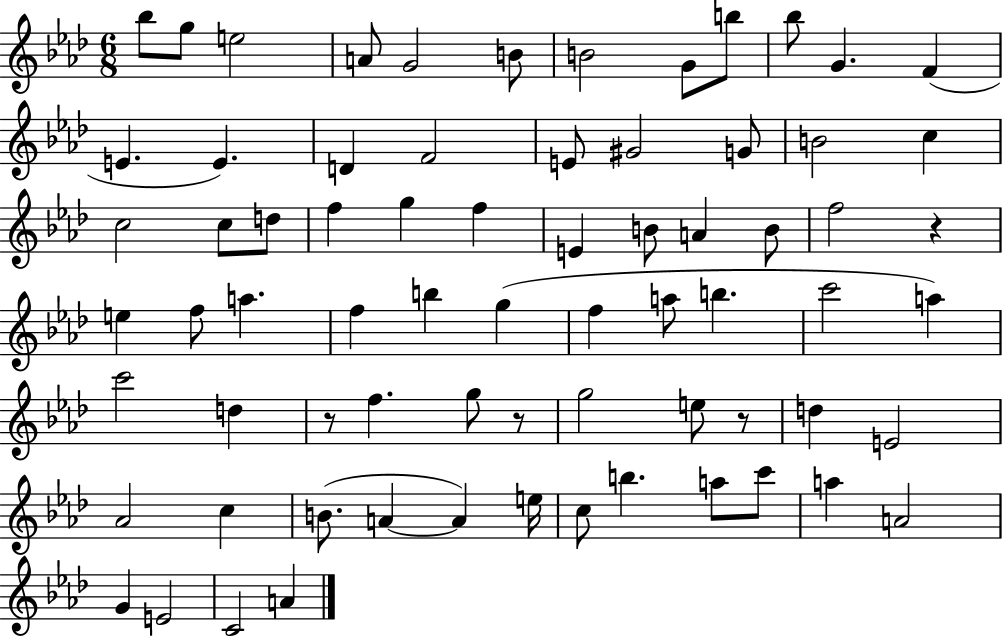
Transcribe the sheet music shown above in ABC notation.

X:1
T:
M:6/8
L:1/8
K:Ab
b g =e4 | =A G4 =B | =B4 G =b | b G3 (F2 |
=E3 =E3) | =D2 F4 | =E ^G4 =G | =B4 c2 |
c4 c =d | f2 g2 f2 | =E2 =B =A2 =B | f4 z2 |
=e2 f =a3 | f2 =b2 (g2 | f2 =a =b3 | c'4 =a2) |
c'4 =d2 | z f3 g z | g4 =e z | =d2 =E4 |
A4 c2 | (=B3/2 =A2- =A2) =e/2 | c =b3 =a c' | =a2 =A4 |
G2 =E4 | C4 =A2 |]